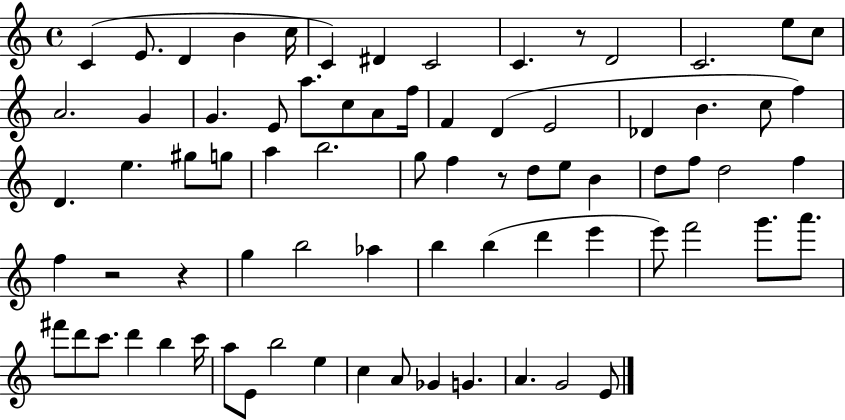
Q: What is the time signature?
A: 4/4